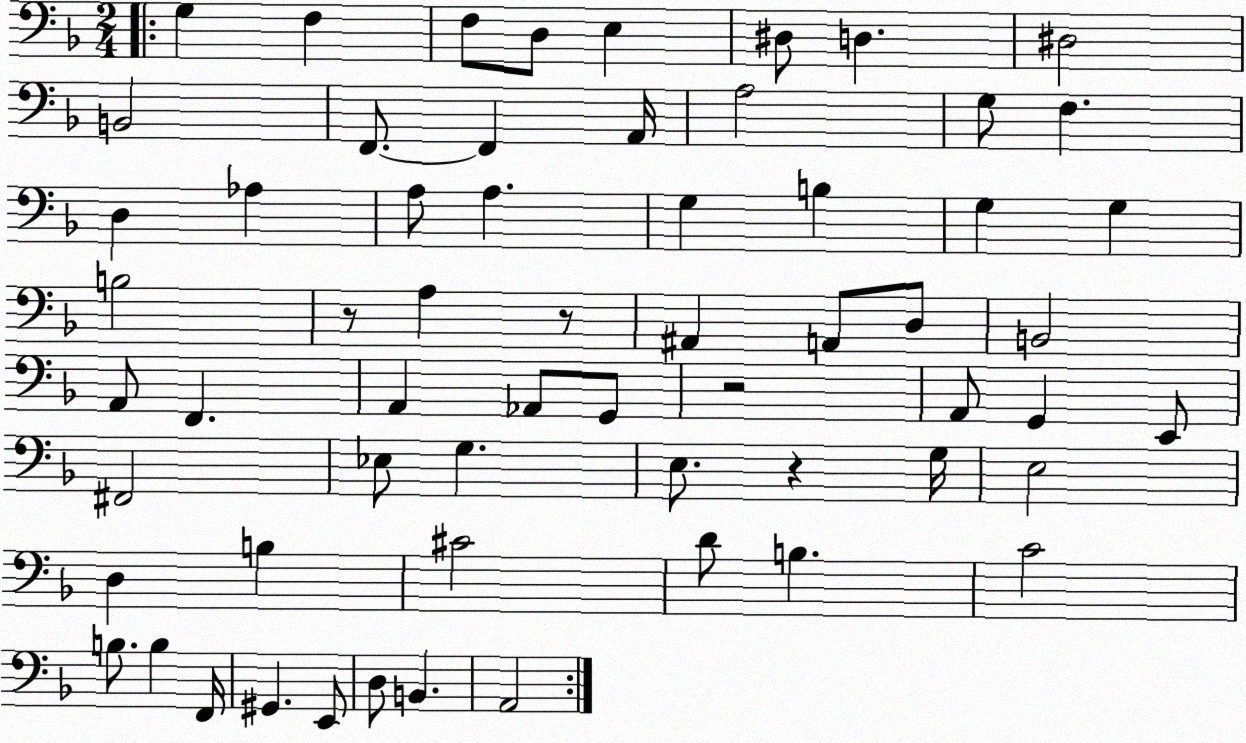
X:1
T:
M:2/4
L:1/8
K:F clef=bass
|: G,2 F,2 | F, D, E,2 | ^D, =D,3 | ^D,4 |
=B,,4 | F,,3/2- F,,2 A,,/2 | A,4 | G, F,3 |
D,2 _A,2 | A, A,3 | G,2 =B,2 | G,2 G,2 |
=B,4 | z A,2 z | ^A,,2 =A,, D, | =B,,4 |
A,, F,,3 | A,,2 _A,, G,, | z4 | A,, G,,2 E,, |
^F,,4 | _E, G,3 | E,3/2 z2 G,/2 | E,4 |
D,2 =B,2 | ^C4 | D =B,3 | C4 |
=B,3/2 =B,2 F,,/2 | ^G,,3 E,, | D, =B,,3 | A,,4 :|